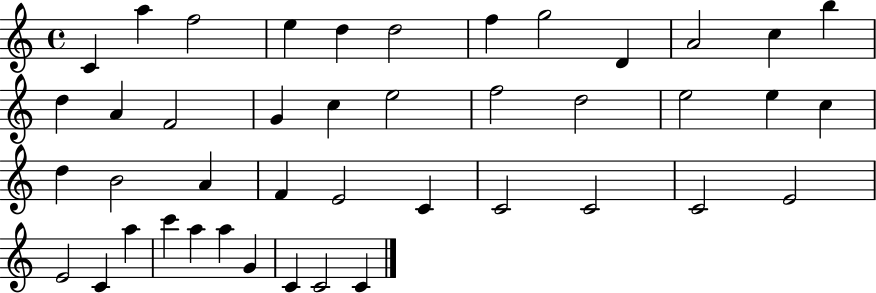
C4/q A5/q F5/h E5/q D5/q D5/h F5/q G5/h D4/q A4/h C5/q B5/q D5/q A4/q F4/h G4/q C5/q E5/h F5/h D5/h E5/h E5/q C5/q D5/q B4/h A4/q F4/q E4/h C4/q C4/h C4/h C4/h E4/h E4/h C4/q A5/q C6/q A5/q A5/q G4/q C4/q C4/h C4/q